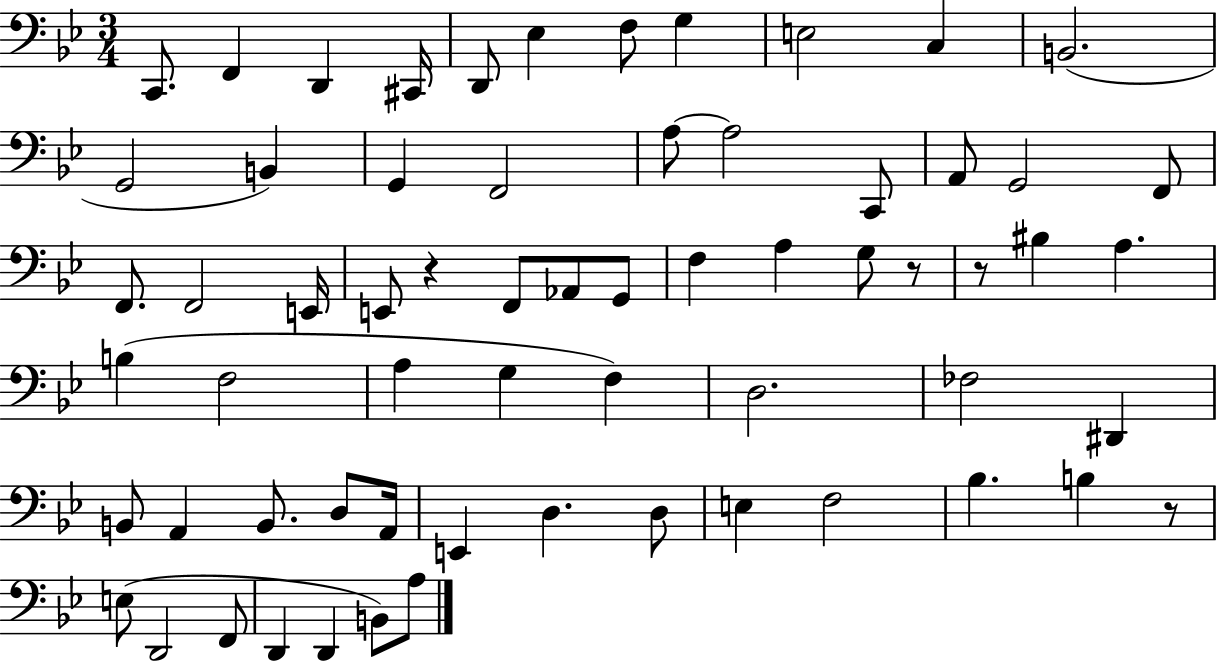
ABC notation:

X:1
T:
M:3/4
L:1/8
K:Bb clef=bass
C,,3/2 F,,2 D,,2 ^C,,/2 | D,, E,2 F, G,2 | =E,4 C,2 | (=B,,6 |
G,,4 =B,,2) | G,,2 F,,4 | A,- A,4 C,, | A,, G,,4 F,, |
F,,3/2 F,,4 =E,,/2 | =E,, z2 F,, _A,, G,, | F,2 A,2 G, z | z ^B,2 A,3 |
(=B,2 F,4 | A,2 G,2 F,2) | D,6 | _F,4 ^D,,2 |
=B,, A,,2 =B,,3/2 D, A,,/2 | =E,,2 D,3 D, | =E,2 F,4 | B,3 =B,2 z |
(=E, D,,4 F,, | D,,2 D,,2 =B,,) A, |]